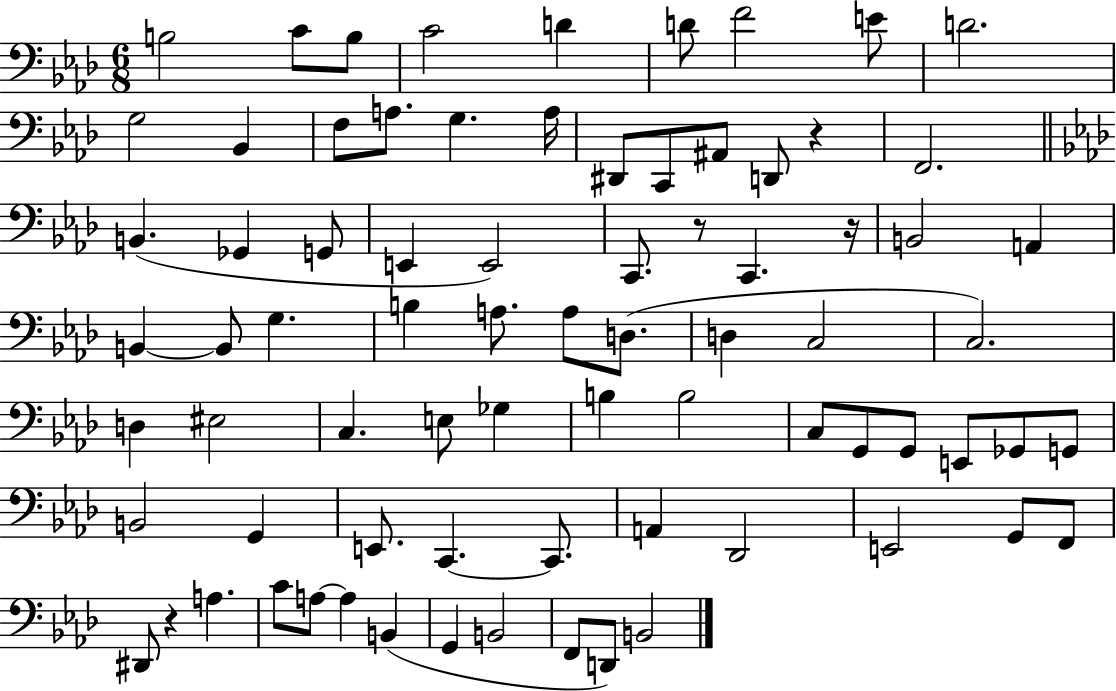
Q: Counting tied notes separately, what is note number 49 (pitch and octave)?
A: G2